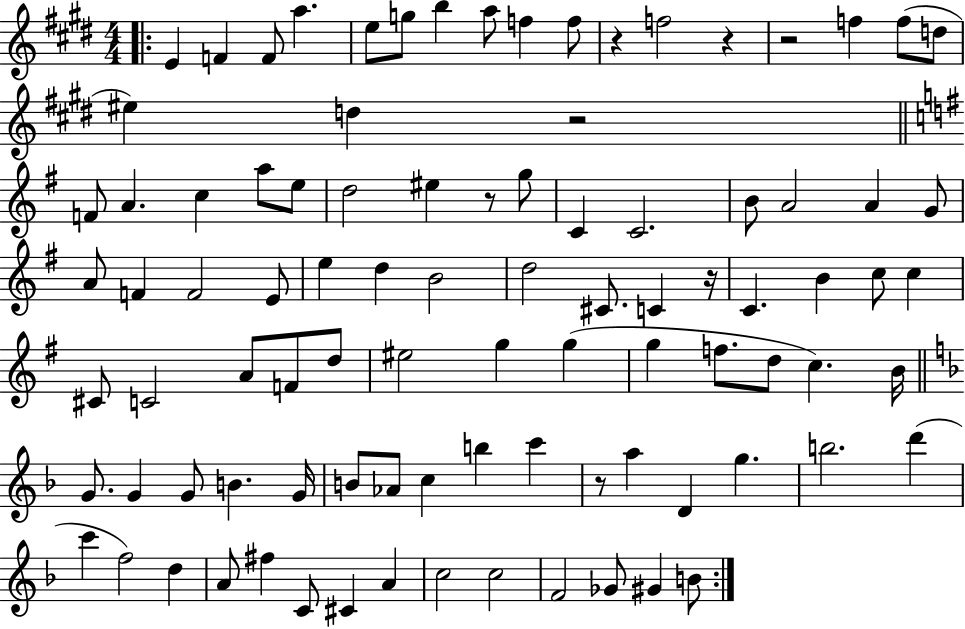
E4/q F4/q F4/e A5/q. E5/e G5/e B5/q A5/e F5/q F5/e R/q F5/h R/q R/h F5/q F5/e D5/e E#5/q D5/q R/h F4/e A4/q. C5/q A5/e E5/e D5/h E#5/q R/e G5/e C4/q C4/h. B4/e A4/h A4/q G4/e A4/e F4/q F4/h E4/e E5/q D5/q B4/h D5/h C#4/e. C4/q R/s C4/q. B4/q C5/e C5/q C#4/e C4/h A4/e F4/e D5/e E#5/h G5/q G5/q G5/q F5/e. D5/e C5/q. B4/s G4/e. G4/q G4/e B4/q. G4/s B4/e Ab4/e C5/q B5/q C6/q R/e A5/q D4/q G5/q. B5/h. D6/q C6/q F5/h D5/q A4/e F#5/q C4/e C#4/q A4/q C5/h C5/h F4/h Gb4/e G#4/q B4/e